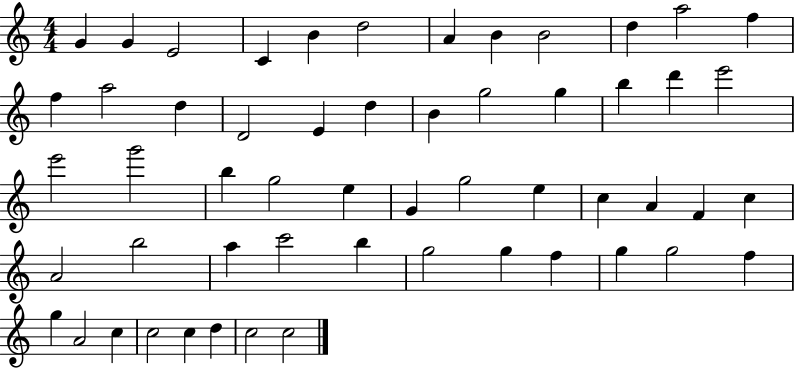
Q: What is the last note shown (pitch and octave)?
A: C5